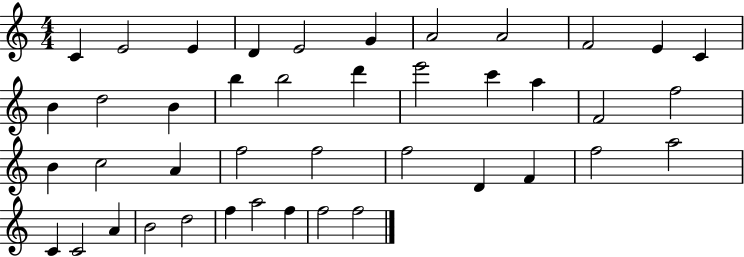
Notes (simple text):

C4/q E4/h E4/q D4/q E4/h G4/q A4/h A4/h F4/h E4/q C4/q B4/q D5/h B4/q B5/q B5/h D6/q E6/h C6/q A5/q F4/h F5/h B4/q C5/h A4/q F5/h F5/h F5/h D4/q F4/q F5/h A5/h C4/q C4/h A4/q B4/h D5/h F5/q A5/h F5/q F5/h F5/h